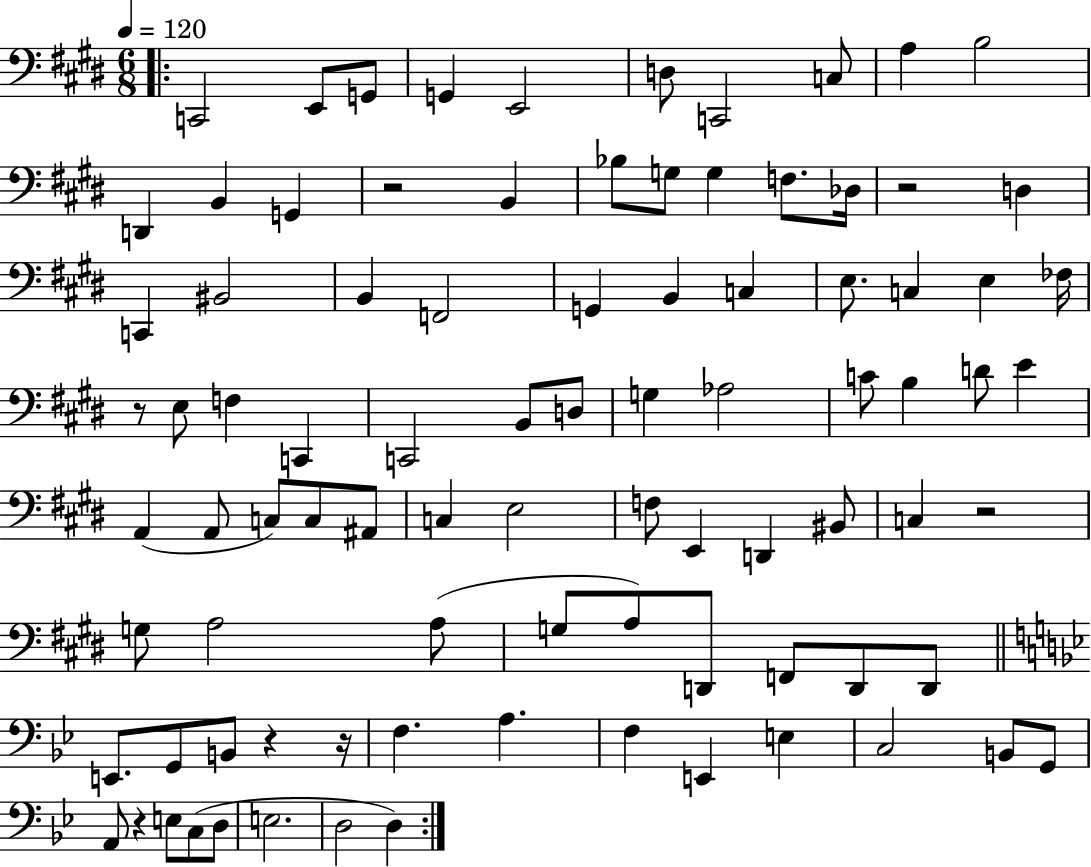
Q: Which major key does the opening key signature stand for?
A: E major